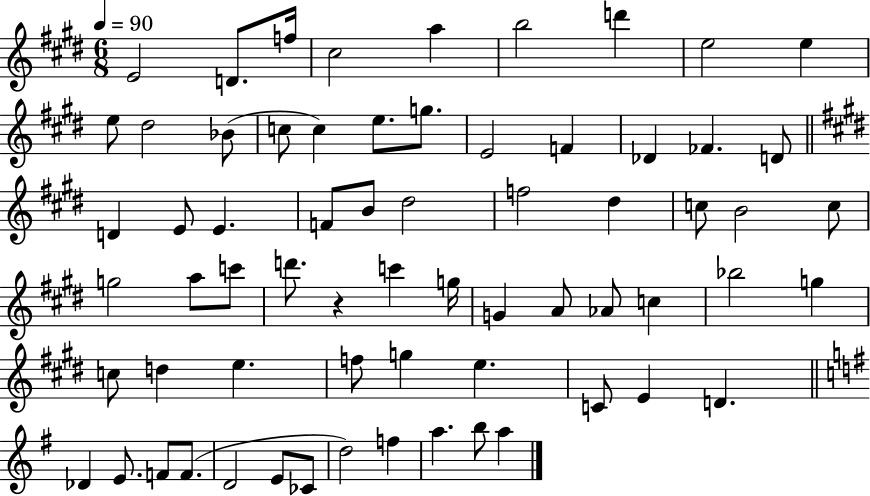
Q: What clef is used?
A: treble